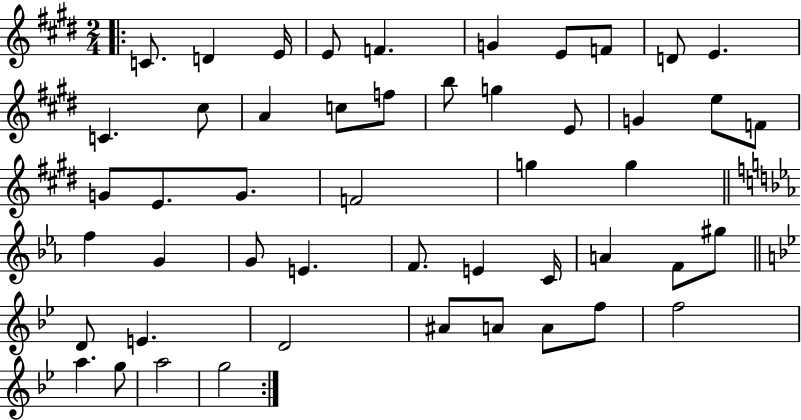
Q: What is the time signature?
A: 2/4